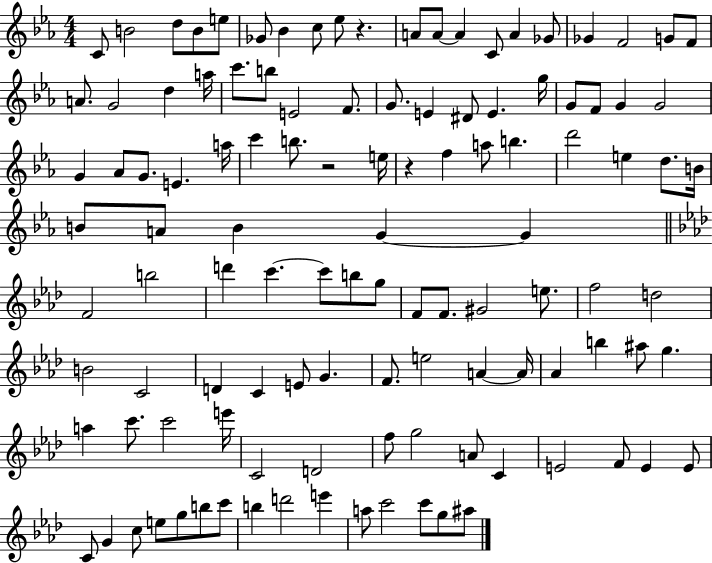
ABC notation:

X:1
T:
M:4/4
L:1/8
K:Eb
C =B4 d =B =e | _G B2 c e z3 | =A =A- =A2 C =A2 _G | _G2 F4 =G F |
=A3/2 G4 d2 =a/2 | c'3/2 =b =E4 F3/2 | G3/2 =E2 ^D =E3 g/2 | G F G2 G4 |
G2 A G3/2 =E3 =a/2 | c'2 =b3/2 z4 =e/2 | z2 f2 =a =b3 | d'4 =e2 d3/2 =B/2 |
=B =A =B2 G2- G2 ||
K:Fm
F4 =b4 | =d'2 c'3- c' =b g | F F3/2 ^G4 =e3/2 | f4 =d4 |
=B4 C4 | =D2 C2 =E G3 | F3/2 =e4 =A2- =A/2 | A2 =b2 ^a g3 |
=a2 c'3/2 c'4 =e'/2 | C4 =D4 | f g4 =A C2 | =E4 F =E2 =E |
C G2 c =e g =b c' | =b2 =d'4 =e'2 | =a c'4 c' g ^a |]